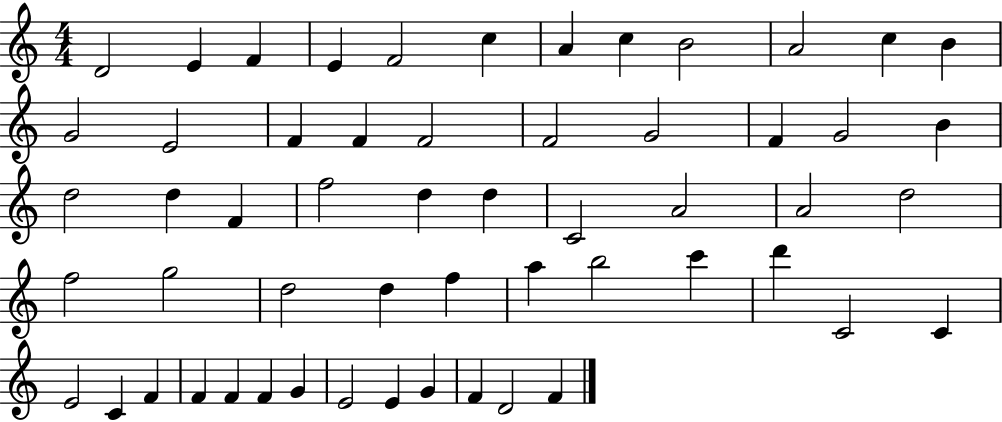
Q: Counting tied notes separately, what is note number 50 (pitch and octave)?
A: G4